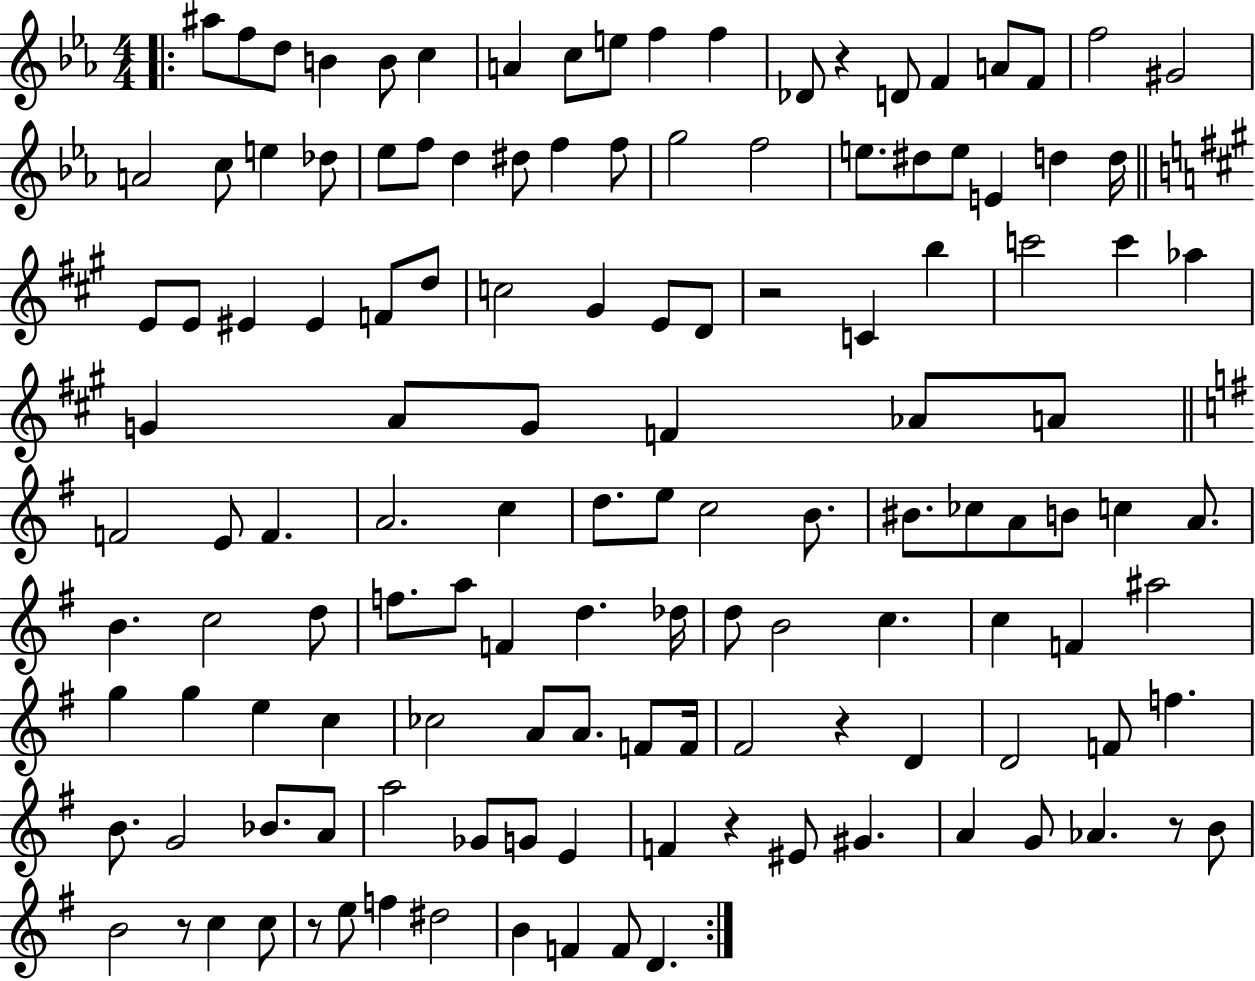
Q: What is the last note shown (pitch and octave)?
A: D4